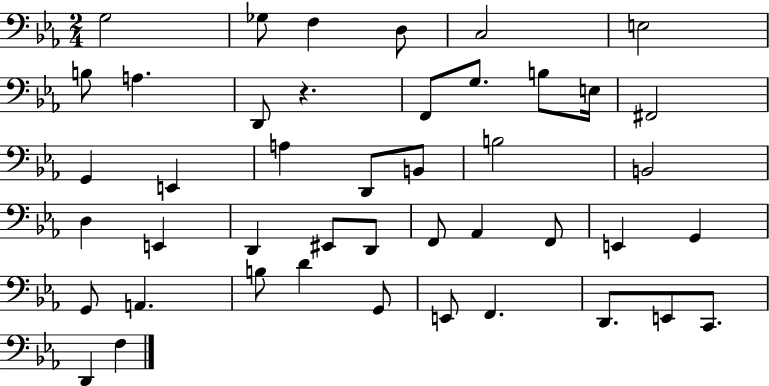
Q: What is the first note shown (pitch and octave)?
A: G3